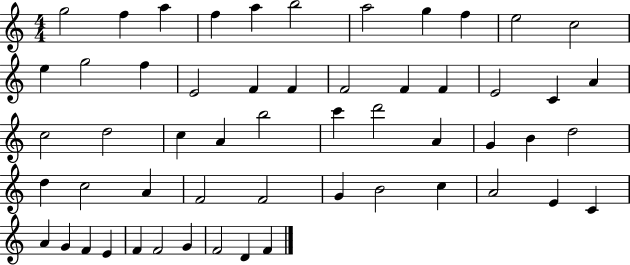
{
  \clef treble
  \numericTimeSignature
  \time 4/4
  \key c \major
  g''2 f''4 a''4 | f''4 a''4 b''2 | a''2 g''4 f''4 | e''2 c''2 | \break e''4 g''2 f''4 | e'2 f'4 f'4 | f'2 f'4 f'4 | e'2 c'4 a'4 | \break c''2 d''2 | c''4 a'4 b''2 | c'''4 d'''2 a'4 | g'4 b'4 d''2 | \break d''4 c''2 a'4 | f'2 f'2 | g'4 b'2 c''4 | a'2 e'4 c'4 | \break a'4 g'4 f'4 e'4 | f'4 f'2 g'4 | f'2 d'4 f'4 | \bar "|."
}